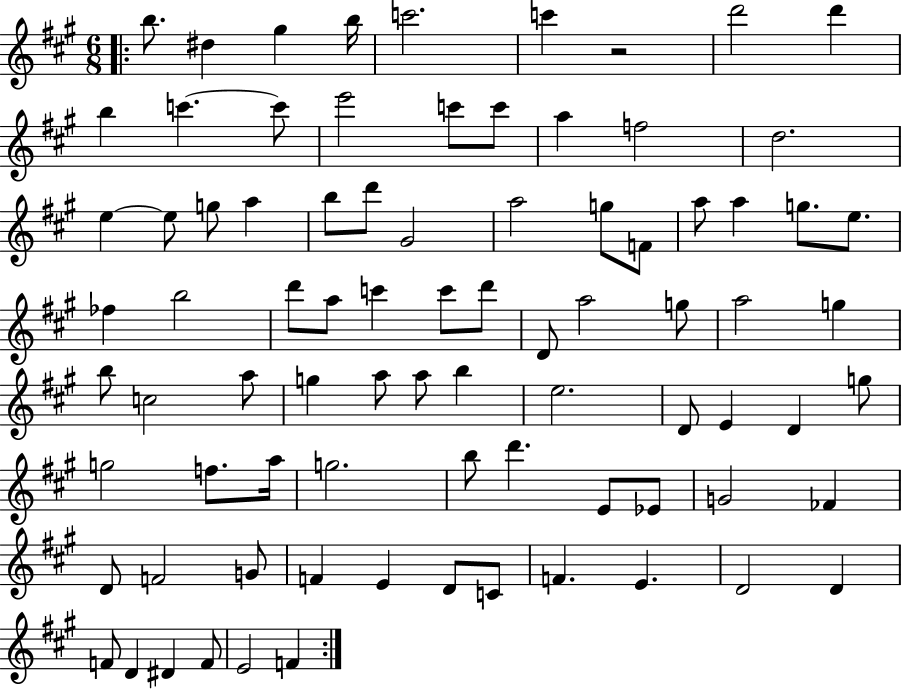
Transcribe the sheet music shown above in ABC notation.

X:1
T:
M:6/8
L:1/8
K:A
|: b3/2 ^d2 g2 b/2 | =c'6 | =c'2 z4 | d'4 d'2 |
b2 =c'3- =c' | e'4 =c' =c' | a2 =f4 | d6 |
e2- e =g a2 | b d' G4 | a4 =g =F | a a2 =g3/2 e3/2 |
_f2 b4 | d' a =c'2 =c' d' | D a4 =g | a4 =g2 |
b =c4 a | =g2 a a b2 | e6 | D E2 D2 =g |
=g4 =f3/2 a/2 | =g6 | b d'3 E _E | =G4 _F2 |
D =F4 =G | =F2 E2 D =C | =F3 E3 | D4 D2 |
=F D2 ^D2 =F | E4 =F2 :|